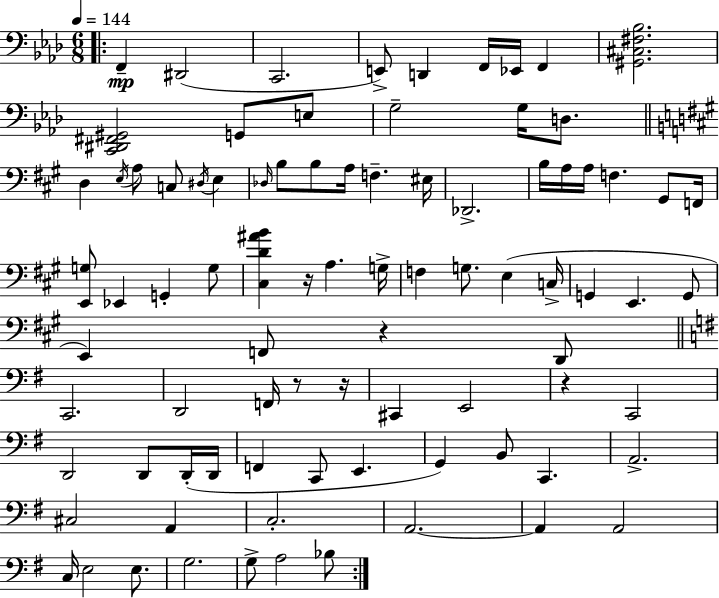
{
  \clef bass
  \numericTimeSignature
  \time 6/8
  \key aes \major
  \tempo 4 = 144
  \repeat volta 2 { \bar ".|:" f,4--\mp dis,2( | c,2. | e,8->) d,4 f,16 ees,16 f,4 | <gis, cis fis bes>2. | \break <c, dis, fis, gis,>2 g,8 e8 | g2-- g16 d8. | \bar "||" \break \key a \major d4 \acciaccatura { e16 } a8 c8 \acciaccatura { dis16 } e4 | \grace { des16 } b8 b8 a16 f4.-- eis16 | des,2.-> | b16 a16 a16 f4. gis,8 f,16 | \break <e, g>8 ees,4 g,4-. g8 | <cis d' ais' b'>4 r16 a4. g16-> | f4 g8. e4( c16-> | g,4 e,4. g,8 | \break e,4) f,8 r4 d,8 | \bar "||" \break \key g \major c,2. | d,2 f,16 r8 r16 | cis,4 e,2 | r4 c,2 | \break d,2 d,8 d,16-.( d,16 | f,4 c,8 e,4. | g,4) b,8 c,4. | a,2.-> | \break cis2 a,4 | c2.-. | a,2.~ | a,4 a,2 | \break c16 e2 e8. | g2. | g8-> a2 bes8 | }
}